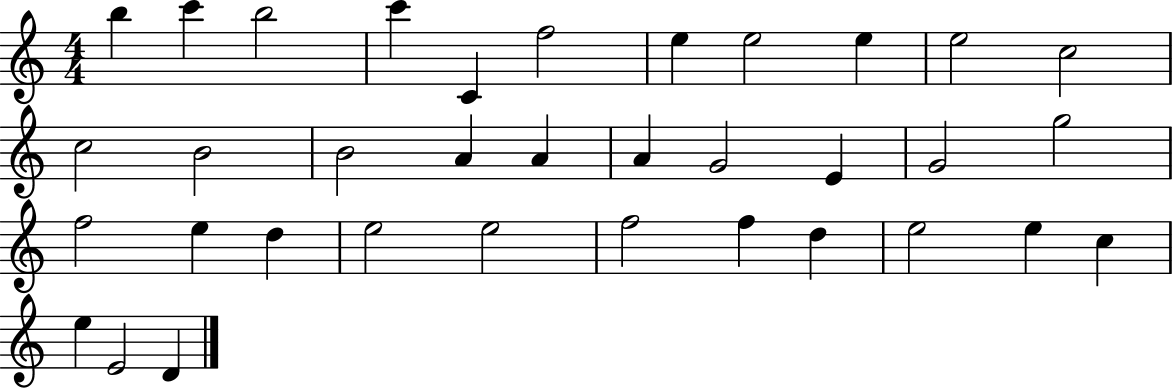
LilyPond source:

{
  \clef treble
  \numericTimeSignature
  \time 4/4
  \key c \major
  b''4 c'''4 b''2 | c'''4 c'4 f''2 | e''4 e''2 e''4 | e''2 c''2 | \break c''2 b'2 | b'2 a'4 a'4 | a'4 g'2 e'4 | g'2 g''2 | \break f''2 e''4 d''4 | e''2 e''2 | f''2 f''4 d''4 | e''2 e''4 c''4 | \break e''4 e'2 d'4 | \bar "|."
}